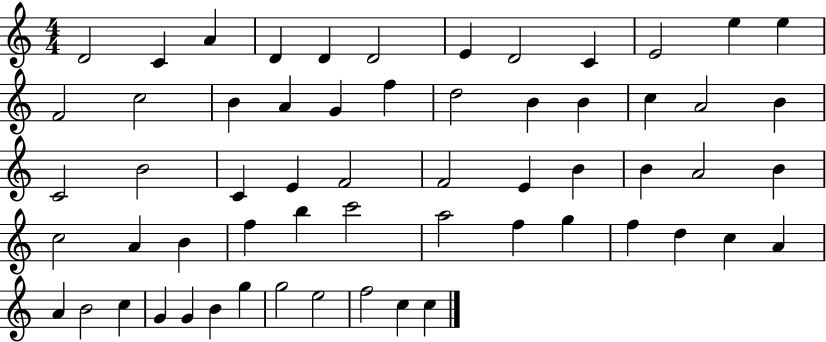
D4/h C4/q A4/q D4/q D4/q D4/h E4/q D4/h C4/q E4/h E5/q E5/q F4/h C5/h B4/q A4/q G4/q F5/q D5/h B4/q B4/q C5/q A4/h B4/q C4/h B4/h C4/q E4/q F4/h F4/h E4/q B4/q B4/q A4/h B4/q C5/h A4/q B4/q F5/q B5/q C6/h A5/h F5/q G5/q F5/q D5/q C5/q A4/q A4/q B4/h C5/q G4/q G4/q B4/q G5/q G5/h E5/h F5/h C5/q C5/q